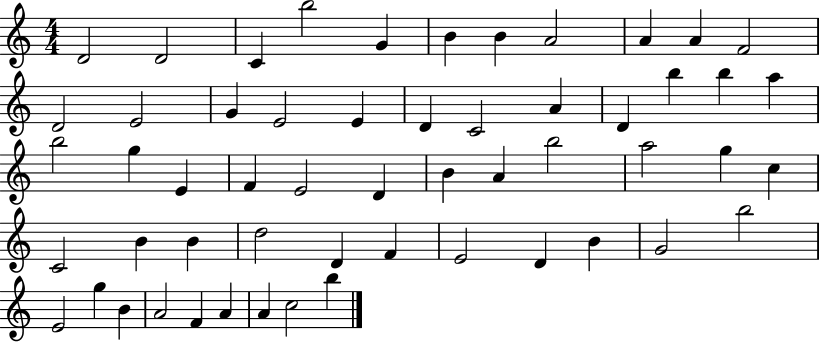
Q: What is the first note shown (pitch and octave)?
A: D4